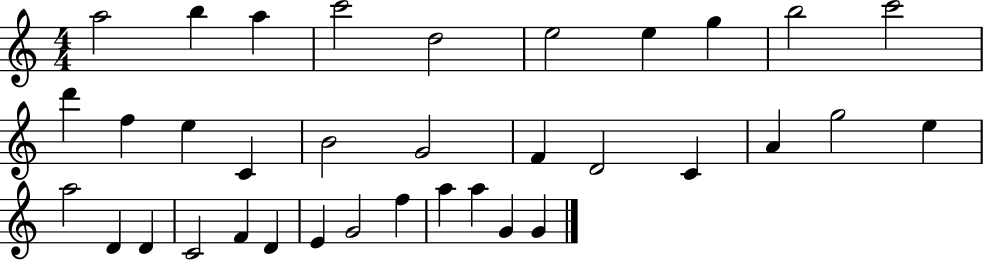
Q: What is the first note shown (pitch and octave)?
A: A5